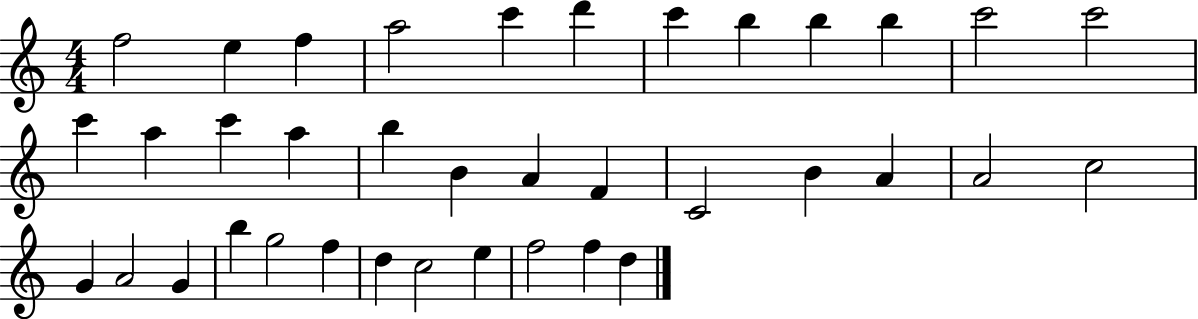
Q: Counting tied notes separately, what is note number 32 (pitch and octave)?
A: D5